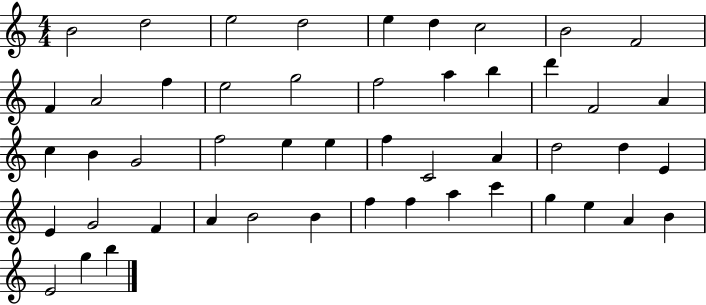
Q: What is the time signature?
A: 4/4